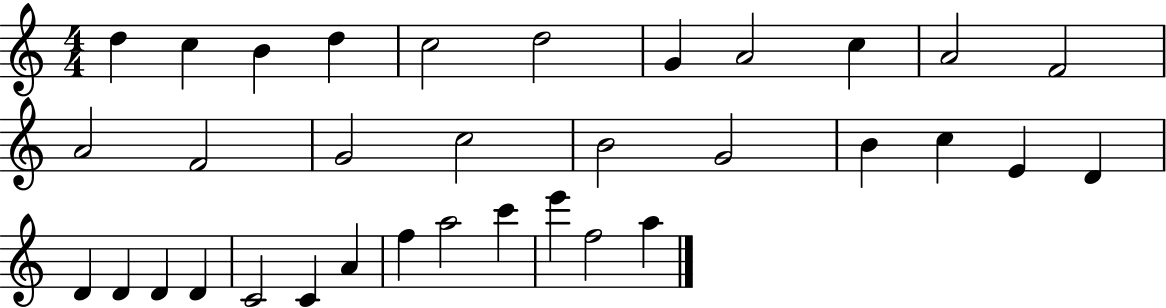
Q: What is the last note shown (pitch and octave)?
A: A5